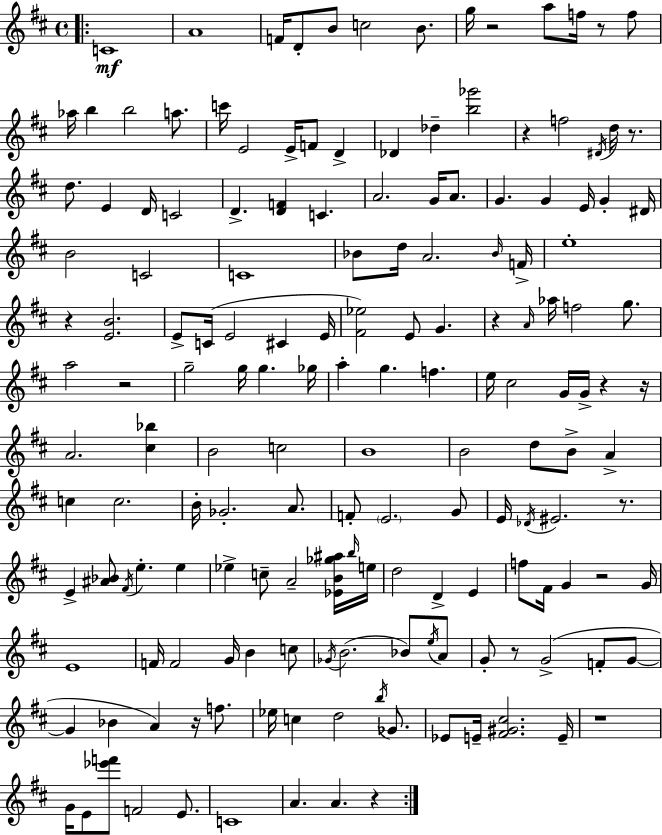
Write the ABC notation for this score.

X:1
T:
M:C
L:1/8
K:D
|: !mf!=C8 | A8 | =F/2 .D B =c4 B3/2 | g/2 z4 a =f/2 z =f |
_a/2 b2 b4 =a3/2 | =c'/2 E4 !accent!E/2 =F !accent!D2 | _D2 !tenuto!_d2 [b_g']4 | z2 =f4 {/^D/2} =d/2 z3/2 |
d3/2 E2 D/2 =C4 | !accent!D3 [D=F]2 =C3 | A6 G/2 A3/2 | G3 G2 E/2 .G2 ^D/2 |
B4 =C4 | =C8 | _B d/2 A6 {_B/2} !accent!=F/2 | .e8 |
z2 [EB]6 | !accent!E (=C/2 E4 ^C2 E/2 | [F_e]4) =E G3 | z2 {A/2} _a/2 =f4 g3/2 |
a4 z4 | !tenuto!g4 g/2 g3 _g/2 | .a2 g3 =f3 | e/2 c4 G/2 !accent!G/2 z2 z/2 |
A6 [c_b]2 | B4 =c4 | B8 | B4 d !accent!B !accent!A2 |
=c2 =c6 | .B/2 ._G6 A3/2 | .=F E6 G | E/2 {/_D/2} ^E6 z3/2 |
!accent!E2 [^A_B] {/F/2} .e3 e2 | !accent!_e2 !tenuto!=c !tenuto!A4 [_EB_g^a]/2 {b/2} =e/2 | d4 !accent!D2 E2 | =f ^F/2 G2 z4 G/2 |
E8 | =F/2 =F4 G/2 B2 =c | {/_G/2} (B6 _B) {/e/2} A | .G z (!accent!G4 .=F G- |
G2 _B2 A2) z/2 =f3/2 | _e/2 =c2 d4 {/b/2} _G3/2 | _E !tenuto!=E/2 [F^Gc]6 !tenuto!=E/2 | z8 |
G/2 E [_e'=f'] =F4 =E3/2 | =C8 | A3 A3 z2 :|